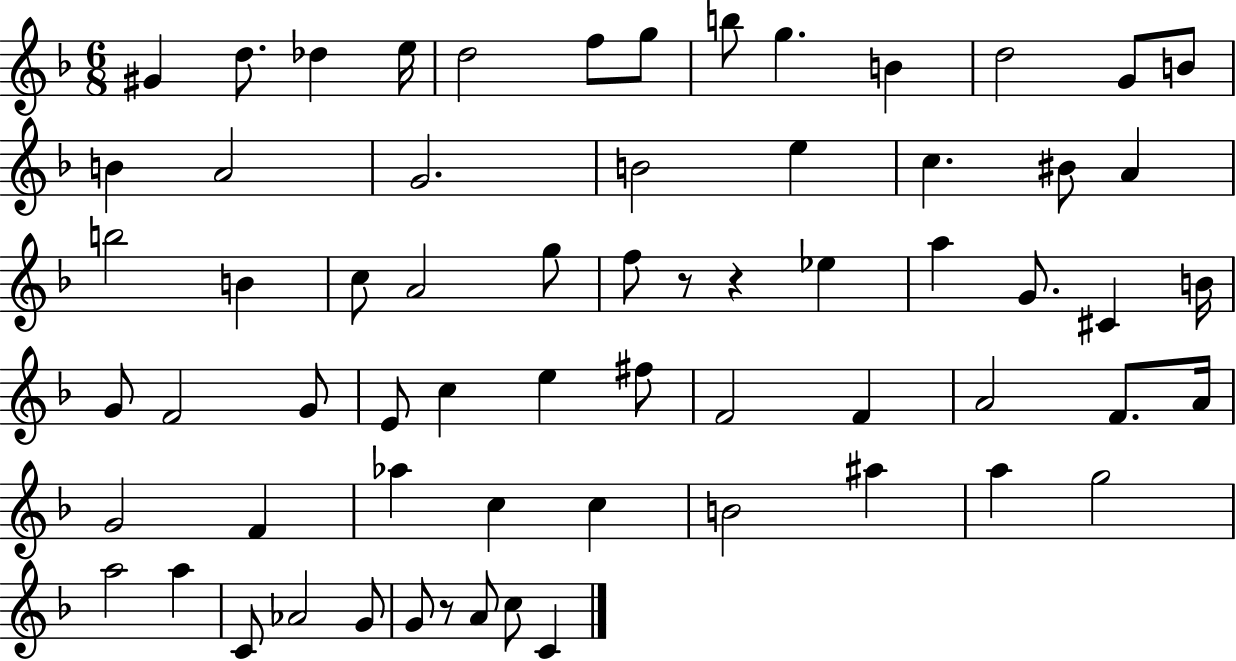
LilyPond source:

{
  \clef treble
  \numericTimeSignature
  \time 6/8
  \key f \major
  gis'4 d''8. des''4 e''16 | d''2 f''8 g''8 | b''8 g''4. b'4 | d''2 g'8 b'8 | \break b'4 a'2 | g'2. | b'2 e''4 | c''4. bis'8 a'4 | \break b''2 b'4 | c''8 a'2 g''8 | f''8 r8 r4 ees''4 | a''4 g'8. cis'4 b'16 | \break g'8 f'2 g'8 | e'8 c''4 e''4 fis''8 | f'2 f'4 | a'2 f'8. a'16 | \break g'2 f'4 | aes''4 c''4 c''4 | b'2 ais''4 | a''4 g''2 | \break a''2 a''4 | c'8 aes'2 g'8 | g'8 r8 a'8 c''8 c'4 | \bar "|."
}